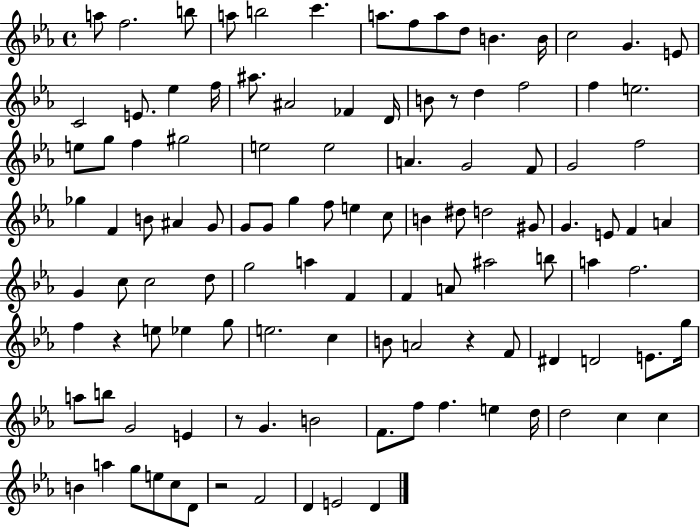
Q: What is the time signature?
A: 4/4